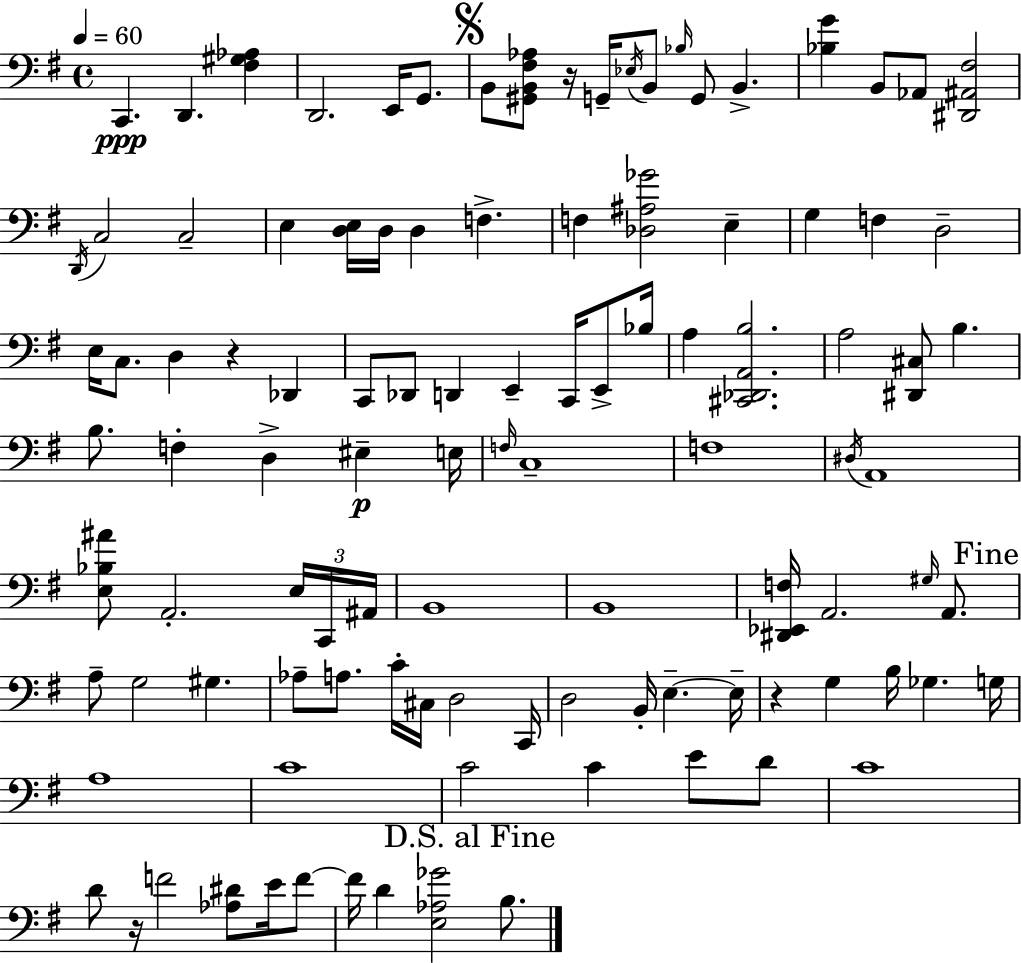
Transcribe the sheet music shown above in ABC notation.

X:1
T:
M:C
L:1/8
Q:1/4=60
K:G clef=bass
!ppp!C,,3 D,,3 [F,^G,_A,]2 | D,,6 E,,/2 G,,3/2 !segno!| B,, [^G,,B,,F,_A,] z/2 !tenuto!=G,,/2 {/_E,/2} B,, {_B,/2} =G,, !accent!=B,,3 | [_B,G]2 =B,, _A,, [^D,,^A,,F,]4 |
{/D,,/2} C,4 !tenuto!C,4 | E,2 [D,E,]/2 D,/2 D,2 !accent!=F,3 | =F,2 [_D,^A,_G]4 !tenuto!E,2 | G,2 =F,2 !tenuto!D,4 |
E,/2 C,3/2 D,2 z2 _D,,2 | C,, _D,, =D,,2 !tenuto!E,,2 C,,/2 !accent!E,, _B,/2 | A,2 [^C,,_D,,A,,B,]6 | A,4 [^D,,^C,] B,3 |
B,3/2 .=F,2 !accent!D,2 !p!!tenuto!^E,2 =E,/2 | {=F,/2} !tenuto!C,8 | =F,8 | {/^D,/2} A,,8 |
[E,_B,^A] .=A,,6 (3E,/2 C,,/2 ^A,,/2 | B,,8 | B,,8 | [^D,,_E,,=F,]/2 A,,6 {^G,/2} A,,3/2 "^Fine"|
!tenuto!A, G,4 ^G,3 | !tenuto!_A, =A,3/2 .C/2 ^C,/2 D,4 =C,,/2 | D,4 .B,,/2 !tenuto!E,3- !tenuto!E,/2 | z2 G,2 B,/2 _G,3 =G,/2 |
A,8 | C8 | C4 C2 E D | C8 |
D z/2 =F4 [_A,^D] E/2 =F- | =F/2 D2 [E,_A,_G]4 B,3/2 "^D.S. al Fine"|]